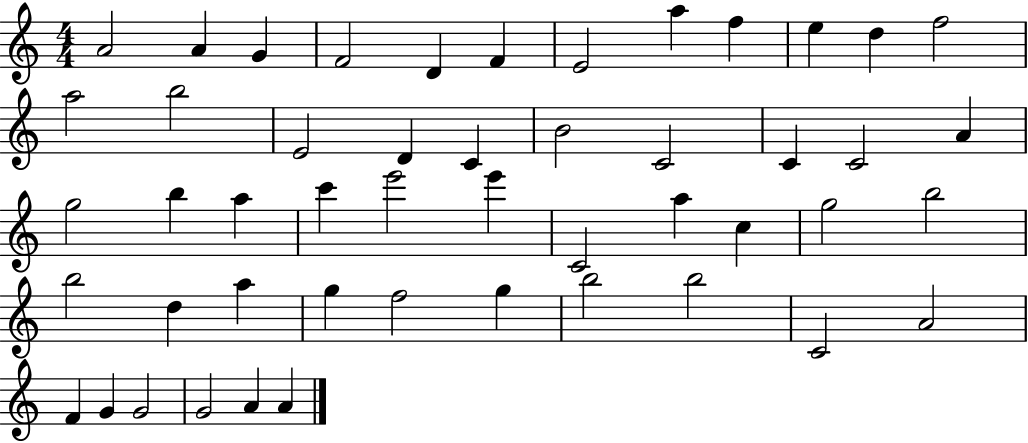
{
  \clef treble
  \numericTimeSignature
  \time 4/4
  \key c \major
  a'2 a'4 g'4 | f'2 d'4 f'4 | e'2 a''4 f''4 | e''4 d''4 f''2 | \break a''2 b''2 | e'2 d'4 c'4 | b'2 c'2 | c'4 c'2 a'4 | \break g''2 b''4 a''4 | c'''4 e'''2 e'''4 | c'2 a''4 c''4 | g''2 b''2 | \break b''2 d''4 a''4 | g''4 f''2 g''4 | b''2 b''2 | c'2 a'2 | \break f'4 g'4 g'2 | g'2 a'4 a'4 | \bar "|."
}